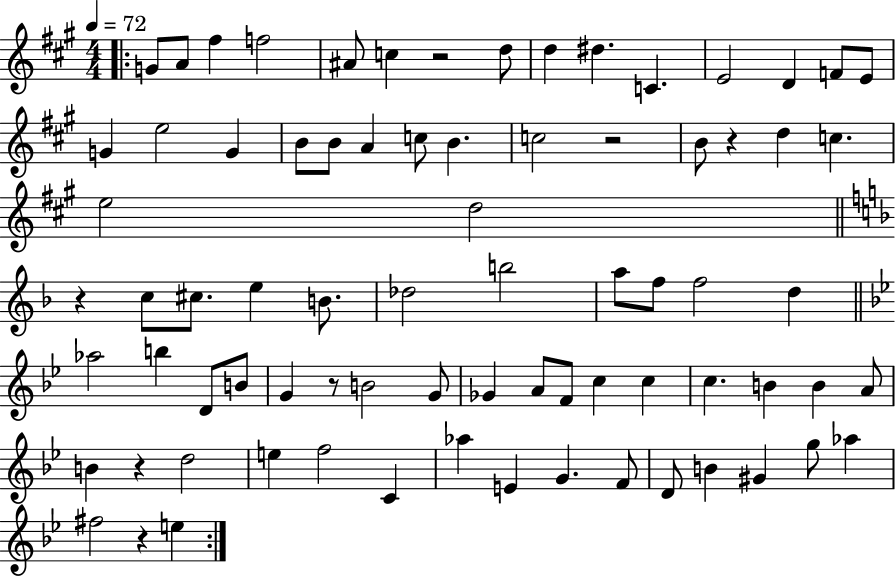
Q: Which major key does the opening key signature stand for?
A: A major